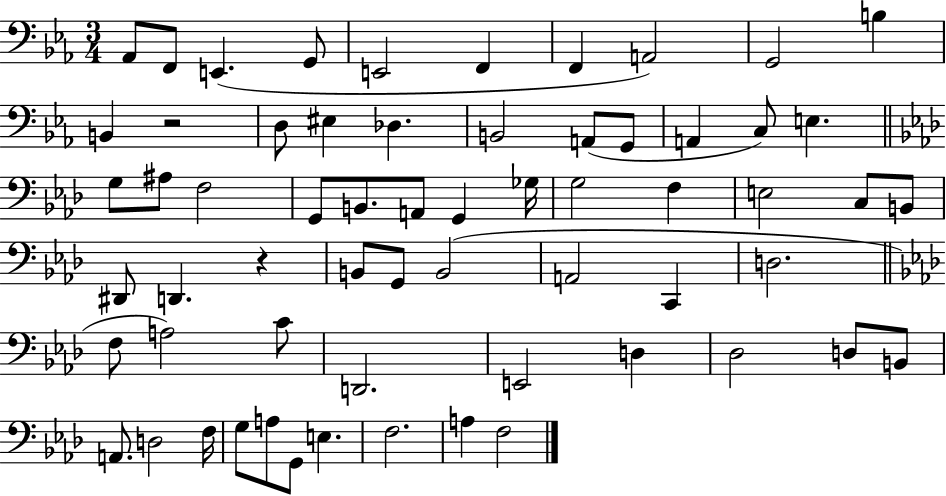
{
  \clef bass
  \numericTimeSignature
  \time 3/4
  \key ees \major
  aes,8 f,8 e,4.( g,8 | e,2 f,4 | f,4 a,2) | g,2 b4 | \break b,4 r2 | d8 eis4 des4. | b,2 a,8( g,8 | a,4 c8) e4. | \break \bar "||" \break \key f \minor g8 ais8 f2 | g,8 b,8. a,8 g,4 ges16 | g2 f4 | e2 c8 b,8 | \break dis,8 d,4. r4 | b,8 g,8 b,2( | a,2 c,4 | d2. | \break \bar "||" \break \key aes \major f8 a2) c'8 | d,2. | e,2 d4 | des2 d8 b,8 | \break a,8. d2 f16 | g8 a8 g,8 e4. | f2. | a4 f2 | \break \bar "|."
}